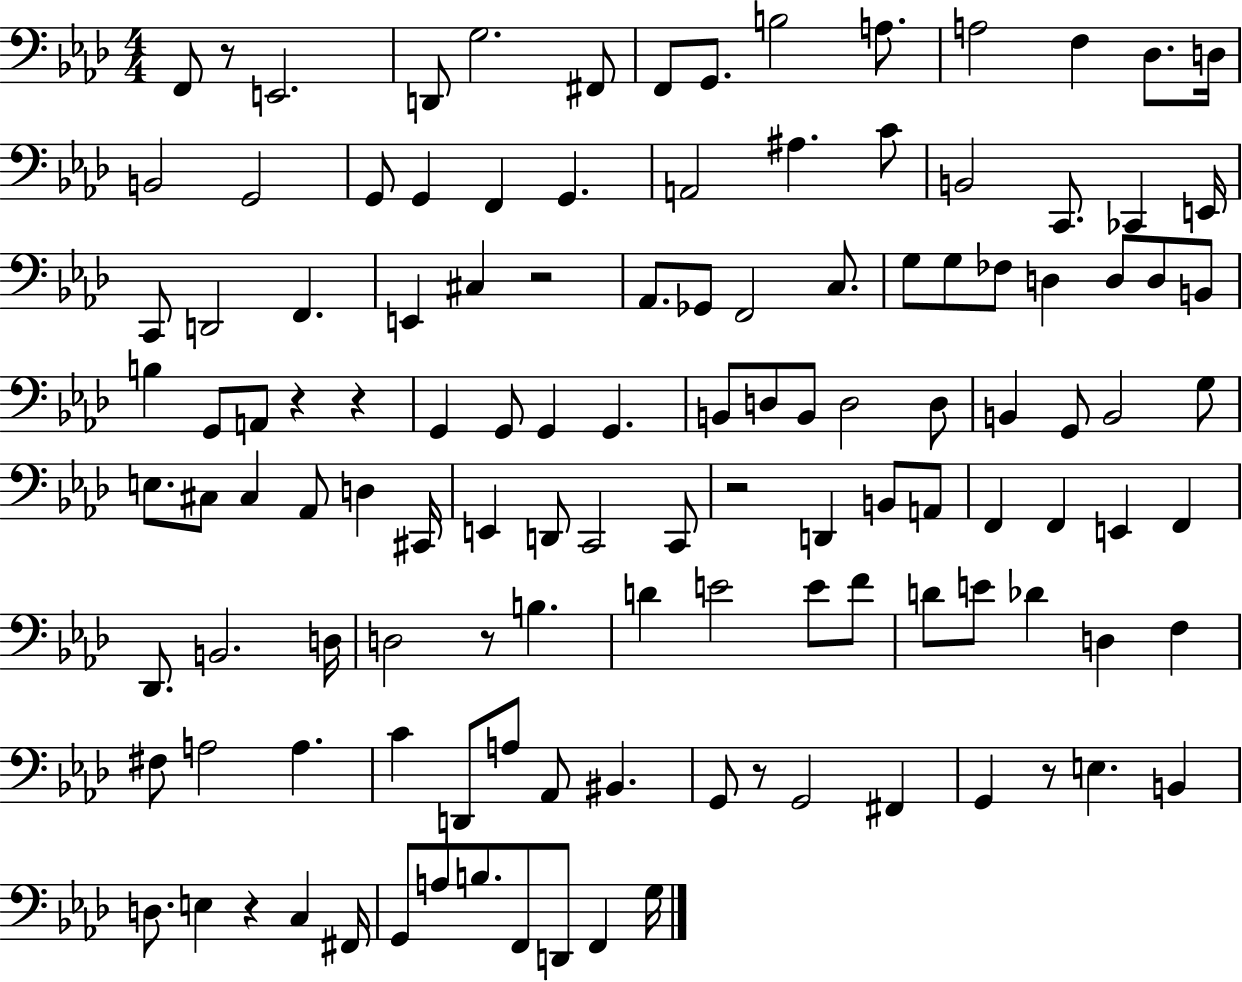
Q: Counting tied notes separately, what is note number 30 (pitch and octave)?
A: E2